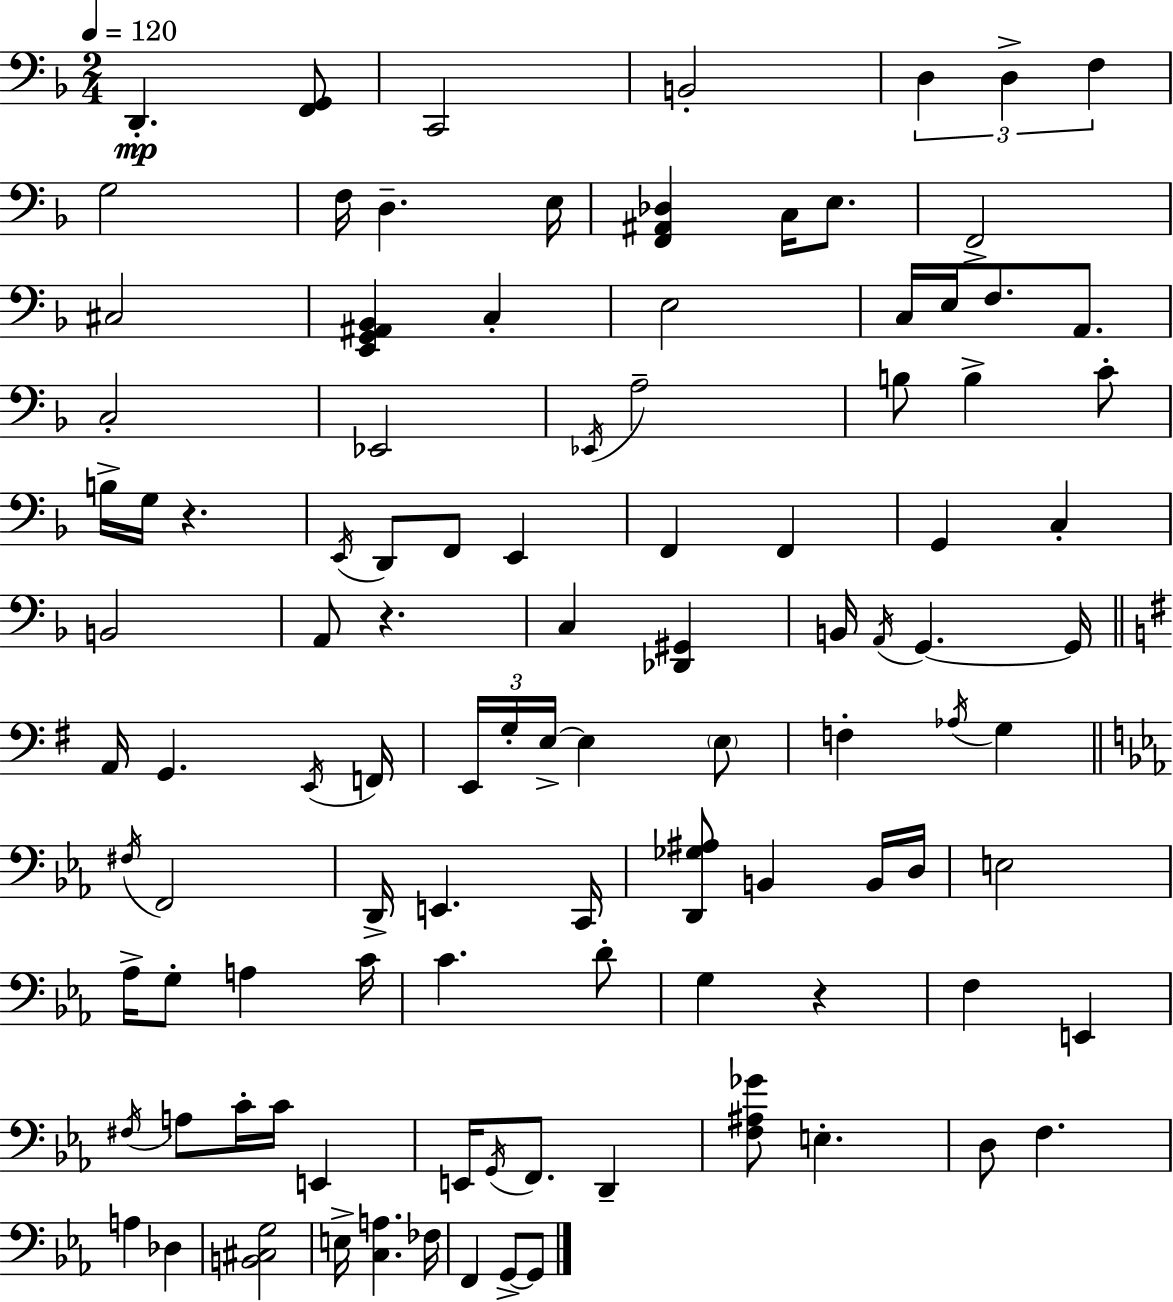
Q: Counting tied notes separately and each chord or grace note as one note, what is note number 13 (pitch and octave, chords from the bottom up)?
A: C3